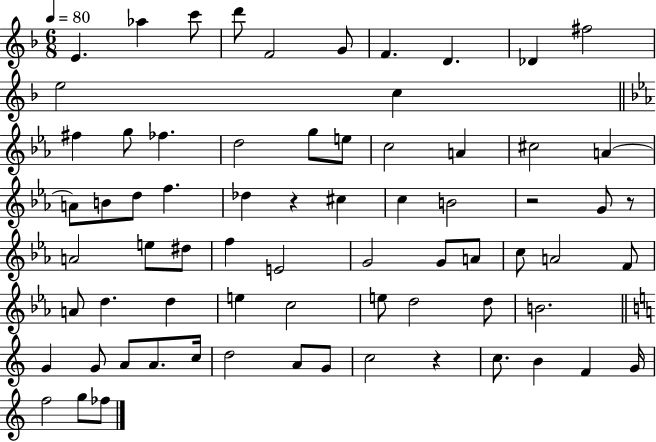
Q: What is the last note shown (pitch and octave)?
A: Fb5